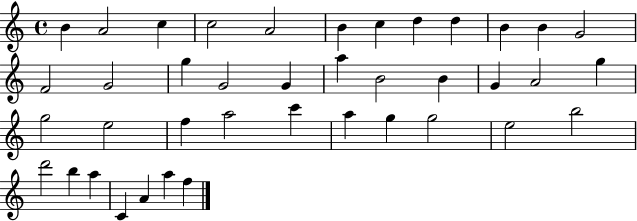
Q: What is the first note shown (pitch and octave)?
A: B4